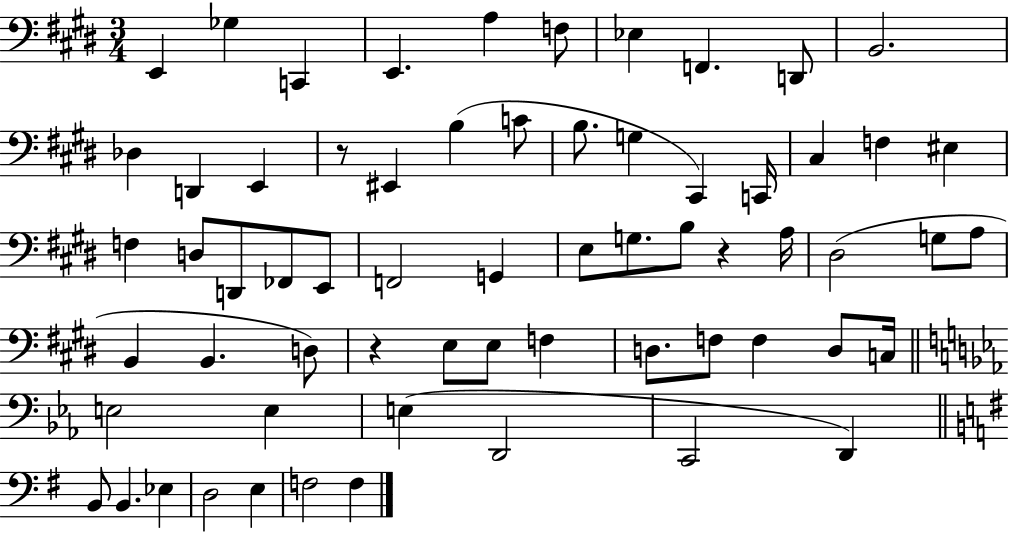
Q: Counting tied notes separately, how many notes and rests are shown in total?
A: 64